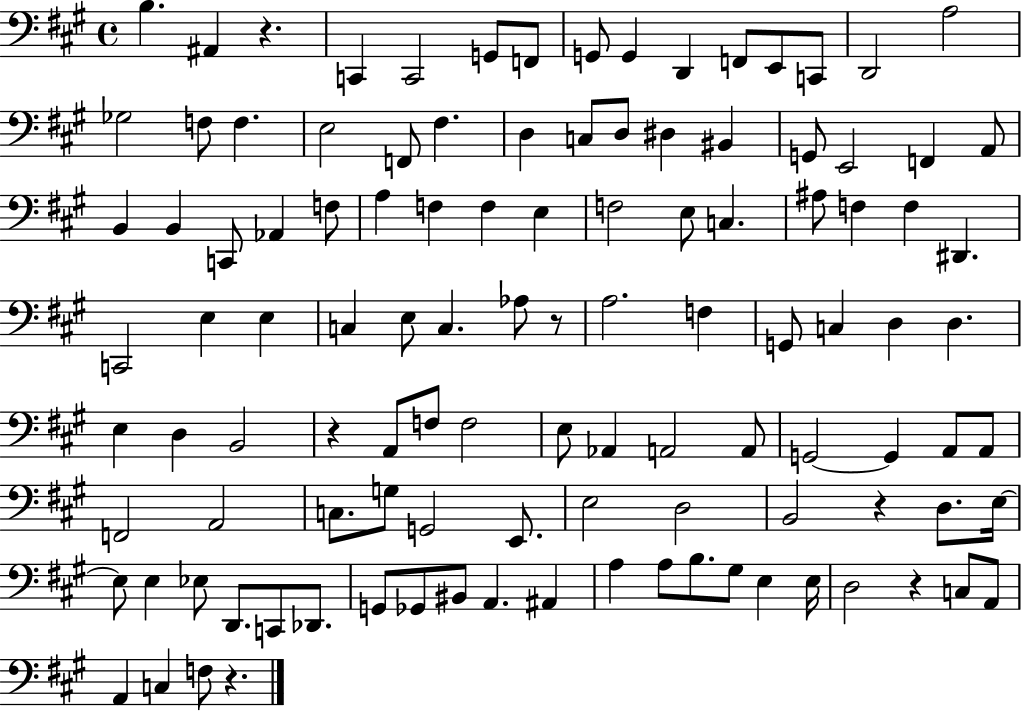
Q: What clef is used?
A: bass